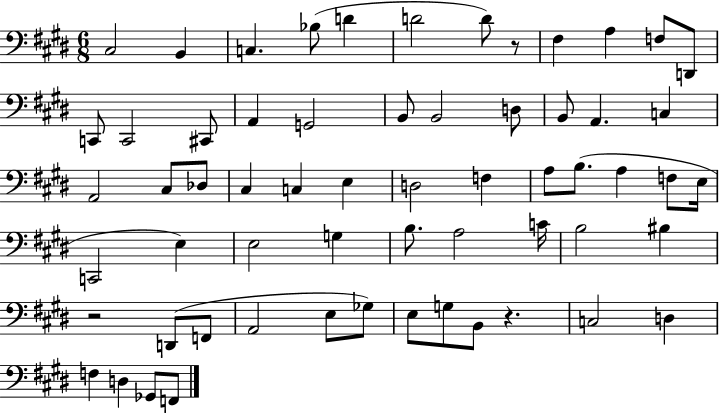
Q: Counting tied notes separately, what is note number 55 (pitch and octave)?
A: F3